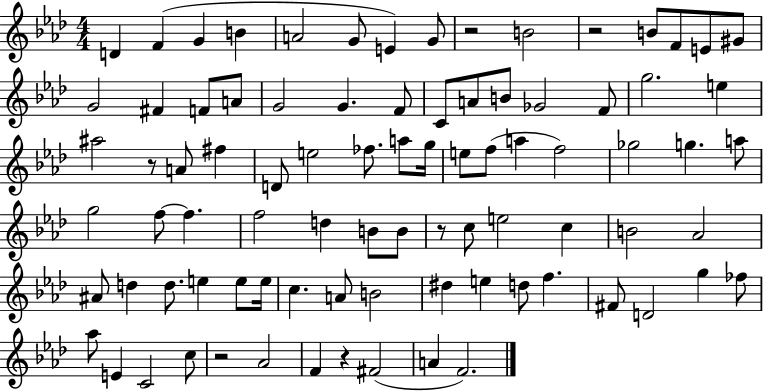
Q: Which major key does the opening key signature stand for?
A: Ab major